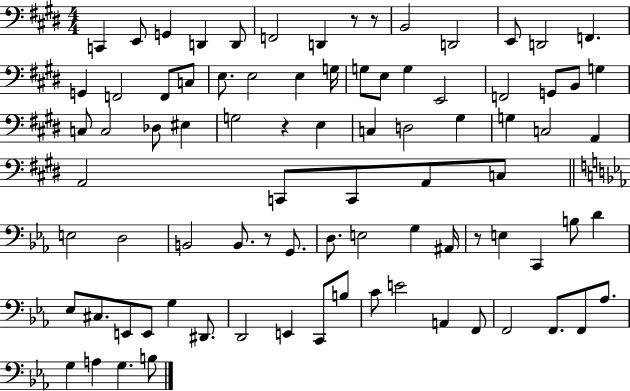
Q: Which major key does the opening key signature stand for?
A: E major